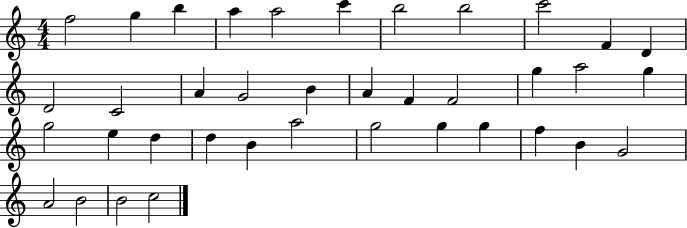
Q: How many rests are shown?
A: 0